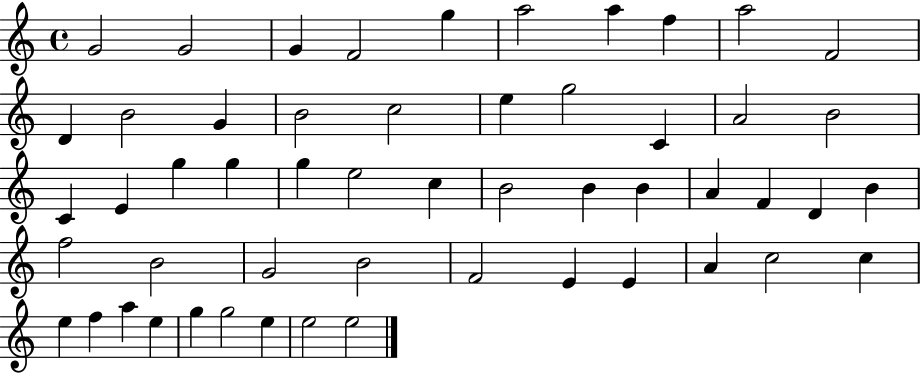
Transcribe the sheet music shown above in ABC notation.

X:1
T:
M:C
L:1/8
K:C
G4 G4 | G2 F4 g2 | a4 a2 f2 | a4 F4 |
D2 B4 G2 | B4 c4 | e2 g4 C2 | A4 B4 |
C2 E2 g2 g2 | g2 e4 c2 | B4 B2 B2 | A2 F2 D2 B2 |
f4 B4 | G4 B4 | F4 E2 E2 | A2 c4 c2 |
e2 f2 a2 e2 | g2 g4 e2 | e4 e4 |]